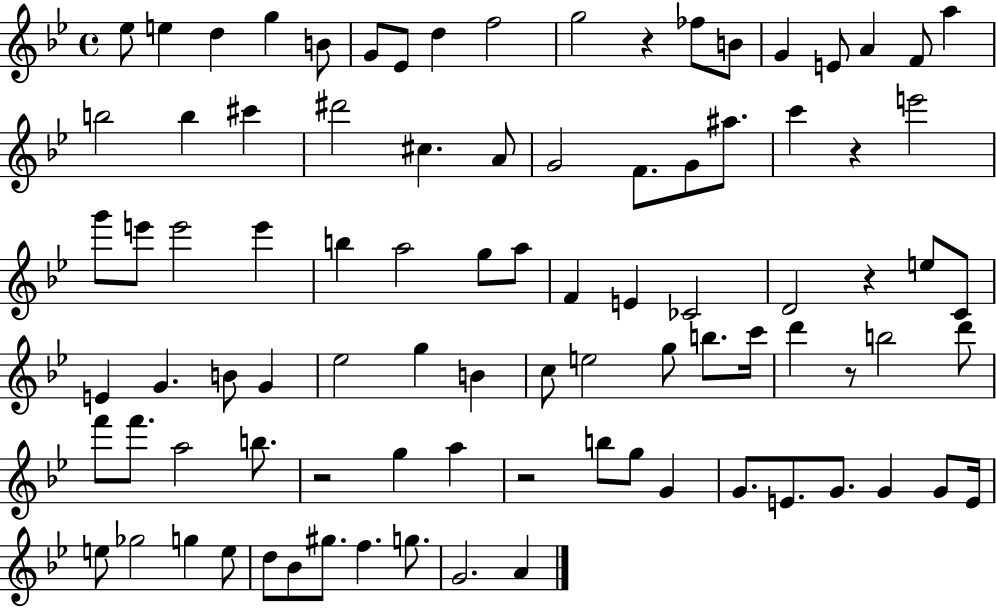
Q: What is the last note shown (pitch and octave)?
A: A4